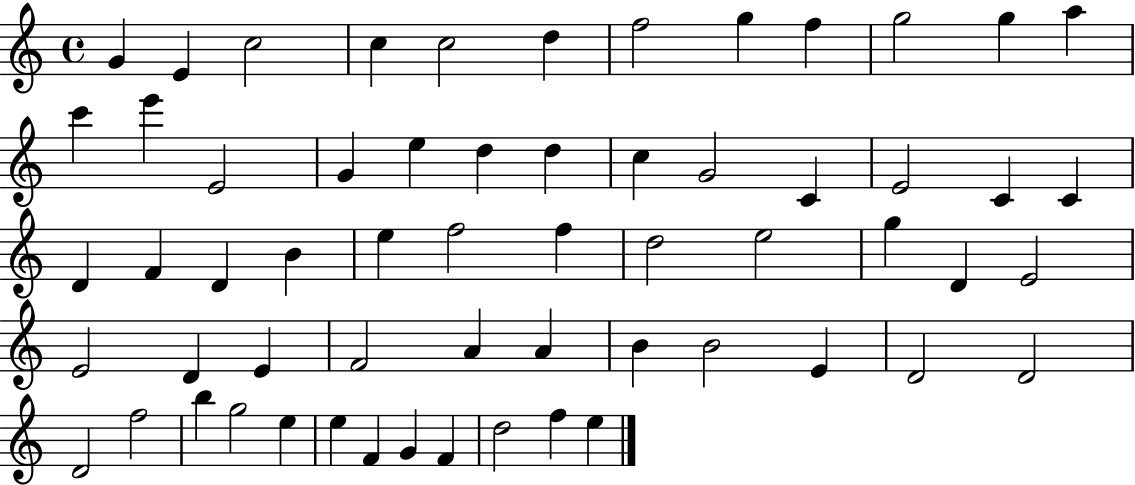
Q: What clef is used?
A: treble